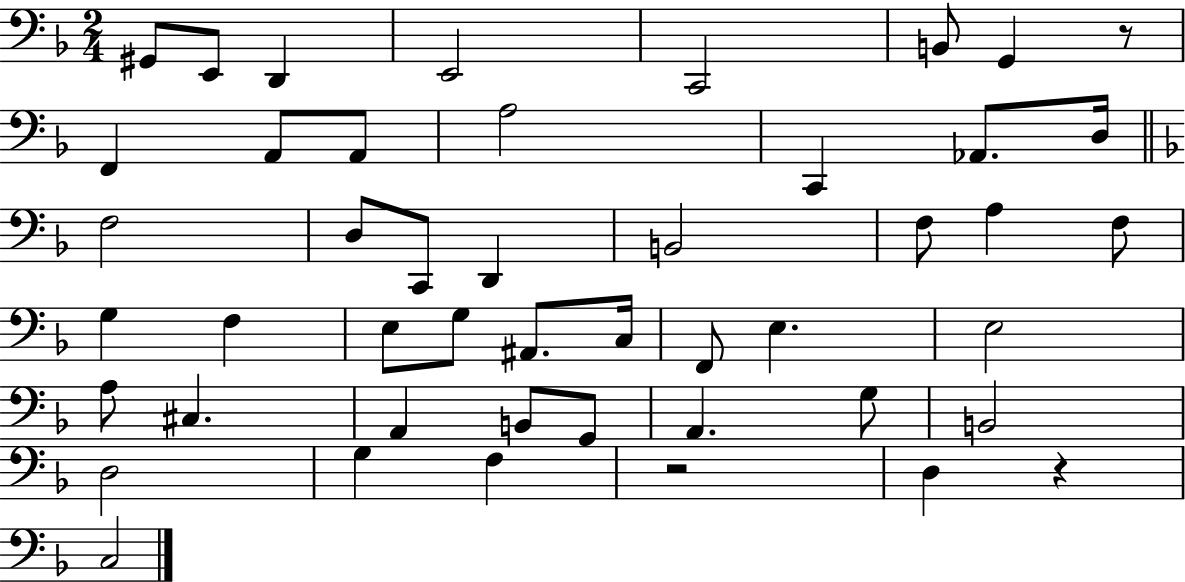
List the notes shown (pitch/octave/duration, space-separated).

G#2/e E2/e D2/q E2/h C2/h B2/e G2/q R/e F2/q A2/e A2/e A3/h C2/q Ab2/e. D3/s F3/h D3/e C2/e D2/q B2/h F3/e A3/q F3/e G3/q F3/q E3/e G3/e A#2/e. C3/s F2/e E3/q. E3/h A3/e C#3/q. A2/q B2/e G2/e A2/q. G3/e B2/h D3/h G3/q F3/q R/h D3/q R/q C3/h